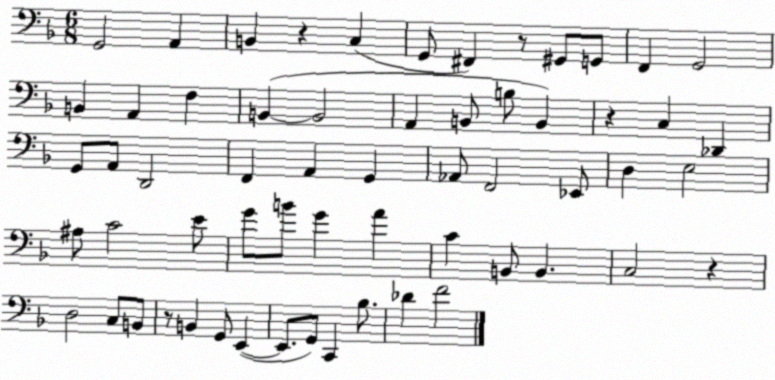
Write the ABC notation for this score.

X:1
T:
M:6/8
L:1/8
K:F clef=bass
G,,4 A,,2 | =B,,2 z2 (C,2 | G,, ^F,,2) z ^G,, =G,, | F,,2 G,,4 |
=B,,2 A,,2 F,2 | (=B,,2- =B,,4 | A,,2 =B,, =B, =B,,2) | z2 C,2 _D,,2 |
G,, A,, D,,4 | F,,2 A,,2 G,,2 | _A,, F,,4 _E,, | D,2 E,4 |
^A, C4 E | G =B G2 A2 | C2 =B,, =B,,3 | C,4 z2 |
D,4 C, =B,, | z =B,,2 G,, (E,,2- | E,,3/2 G,,) C,,2 B,3/2 | _D2 F4 |]